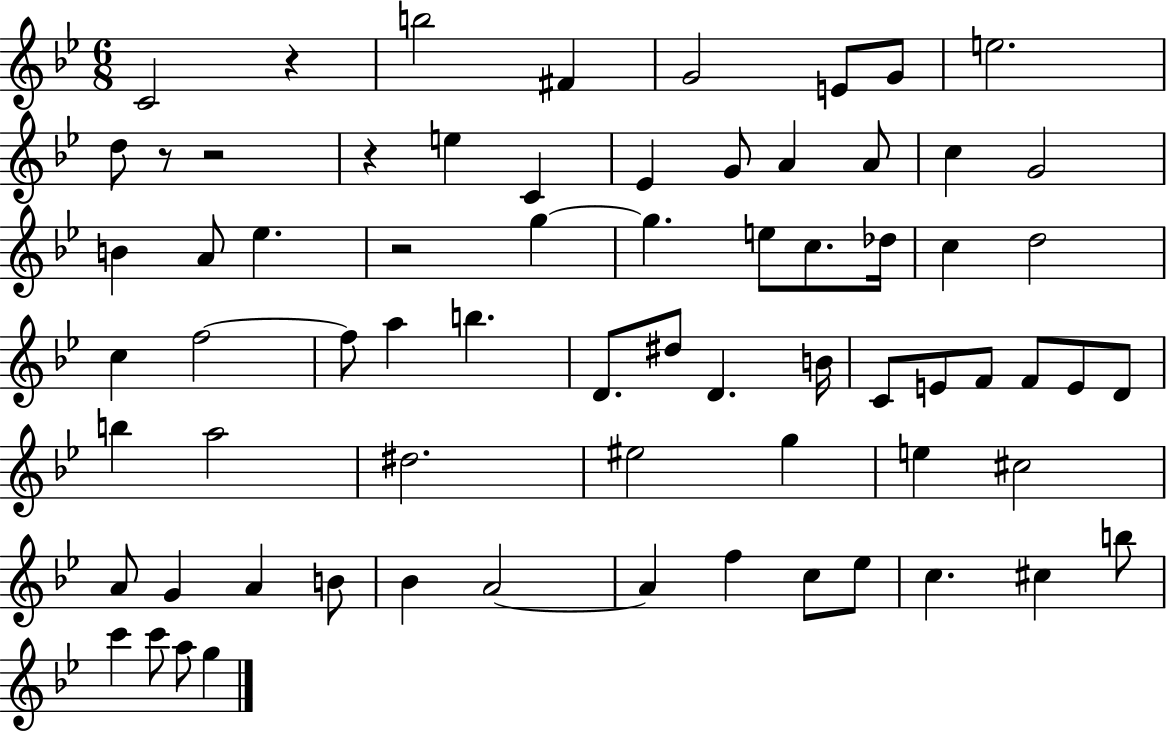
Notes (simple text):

C4/h R/q B5/h F#4/q G4/h E4/e G4/e E5/h. D5/e R/e R/h R/q E5/q C4/q Eb4/q G4/e A4/q A4/e C5/q G4/h B4/q A4/e Eb5/q. R/h G5/q G5/q. E5/e C5/e. Db5/s C5/q D5/h C5/q F5/h F5/e A5/q B5/q. D4/e. D#5/e D4/q. B4/s C4/e E4/e F4/e F4/e E4/e D4/e B5/q A5/h D#5/h. E#5/h G5/q E5/q C#5/h A4/e G4/q A4/q B4/e Bb4/q A4/h A4/q F5/q C5/e Eb5/e C5/q. C#5/q B5/e C6/q C6/e A5/e G5/q